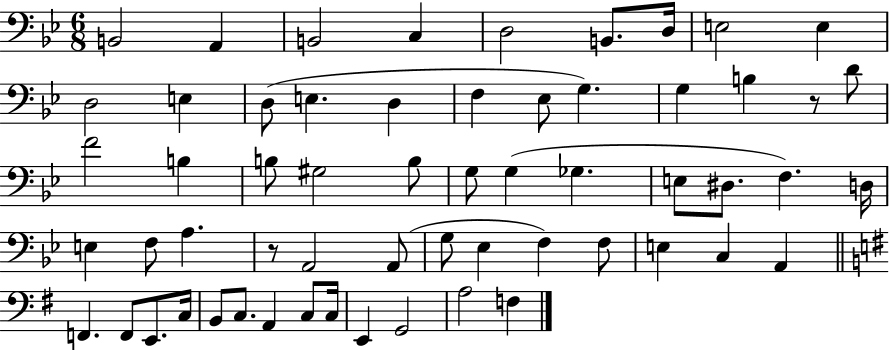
{
  \clef bass
  \numericTimeSignature
  \time 6/8
  \key bes \major
  b,2 a,4 | b,2 c4 | d2 b,8. d16 | e2 e4 | \break d2 e4 | d8( e4. d4 | f4 ees8 g4.) | g4 b4 r8 d'8 | \break f'2 b4 | b8 gis2 b8 | g8 g4( ges4. | e8 dis8. f4.) d16 | \break e4 f8 a4. | r8 a,2 a,8( | g8 ees4 f4) f8 | e4 c4 a,4 | \break \bar "||" \break \key e \minor f,4. f,8 e,8. c16 | b,8 c8. a,4 c8 c16 | e,4 g,2 | a2 f4 | \break \bar "|."
}